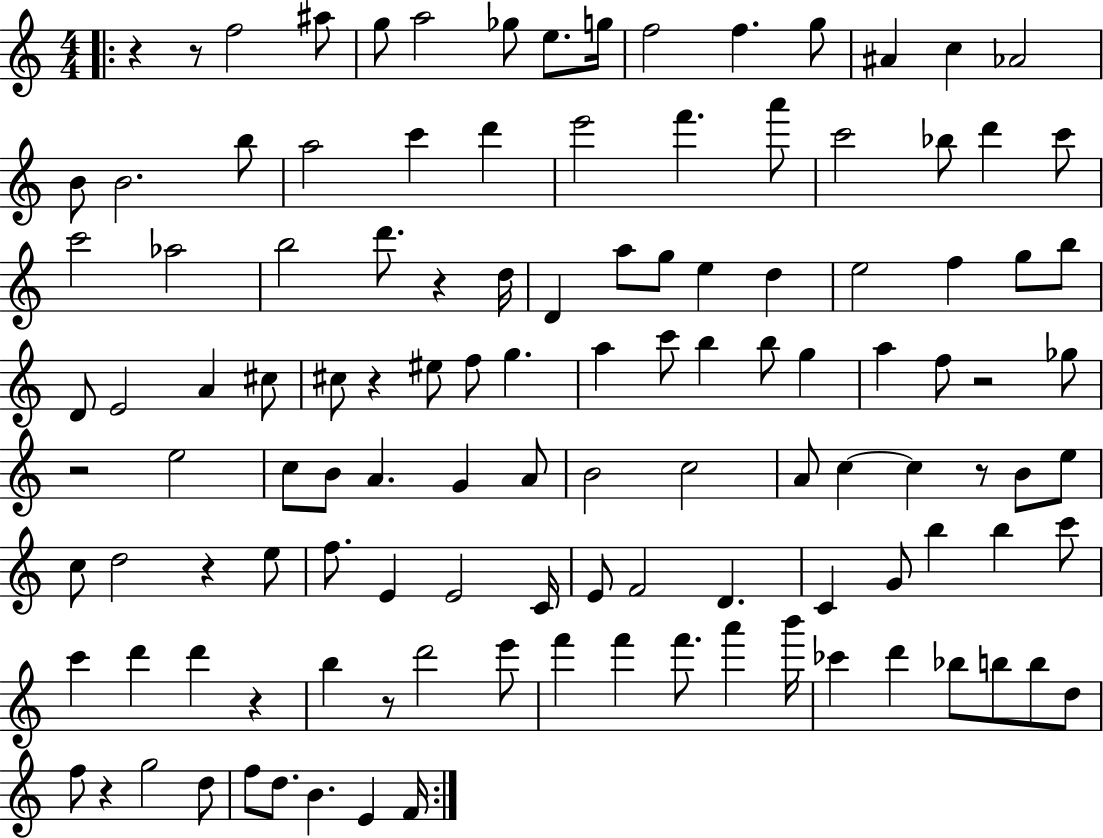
{
  \clef treble
  \numericTimeSignature
  \time 4/4
  \key c \major
  \repeat volta 2 { \bar ".|:" r4 r8 f''2 ais''8 | g''8 a''2 ges''8 e''8. g''16 | f''2 f''4. g''8 | ais'4 c''4 aes'2 | \break b'8 b'2. b''8 | a''2 c'''4 d'''4 | e'''2 f'''4. a'''8 | c'''2 bes''8 d'''4 c'''8 | \break c'''2 aes''2 | b''2 d'''8. r4 d''16 | d'4 a''8 g''8 e''4 d''4 | e''2 f''4 g''8 b''8 | \break d'8 e'2 a'4 cis''8 | cis''8 r4 eis''8 f''8 g''4. | a''4 c'''8 b''4 b''8 g''4 | a''4 f''8 r2 ges''8 | \break r2 e''2 | c''8 b'8 a'4. g'4 a'8 | b'2 c''2 | a'8 c''4~ c''4 r8 b'8 e''8 | \break c''8 d''2 r4 e''8 | f''8. e'4 e'2 c'16 | e'8 f'2 d'4. | c'4 g'8 b''4 b''4 c'''8 | \break c'''4 d'''4 d'''4 r4 | b''4 r8 d'''2 e'''8 | f'''4 f'''4 f'''8. a'''4 b'''16 | ces'''4 d'''4 bes''8 b''8 b''8 d''8 | \break f''8 r4 g''2 d''8 | f''8 d''8. b'4. e'4 f'16 | }
}